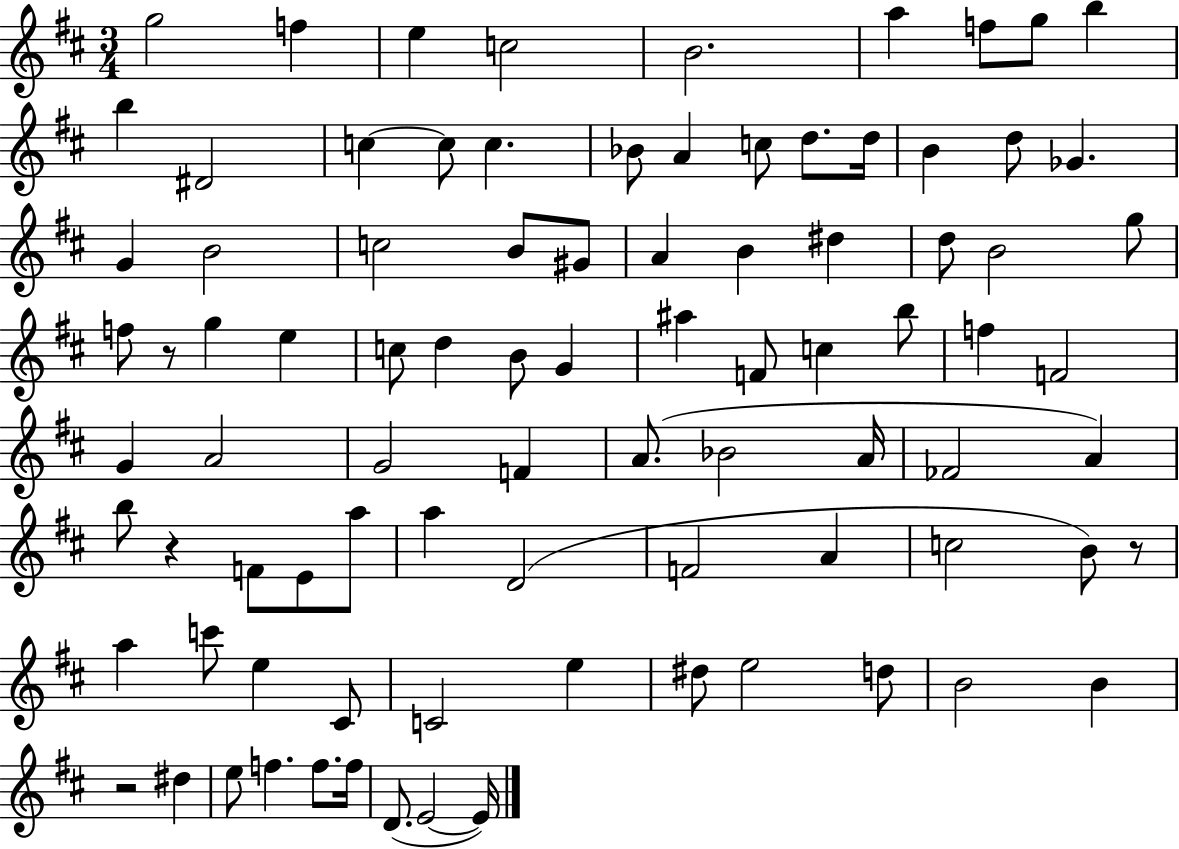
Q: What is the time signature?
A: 3/4